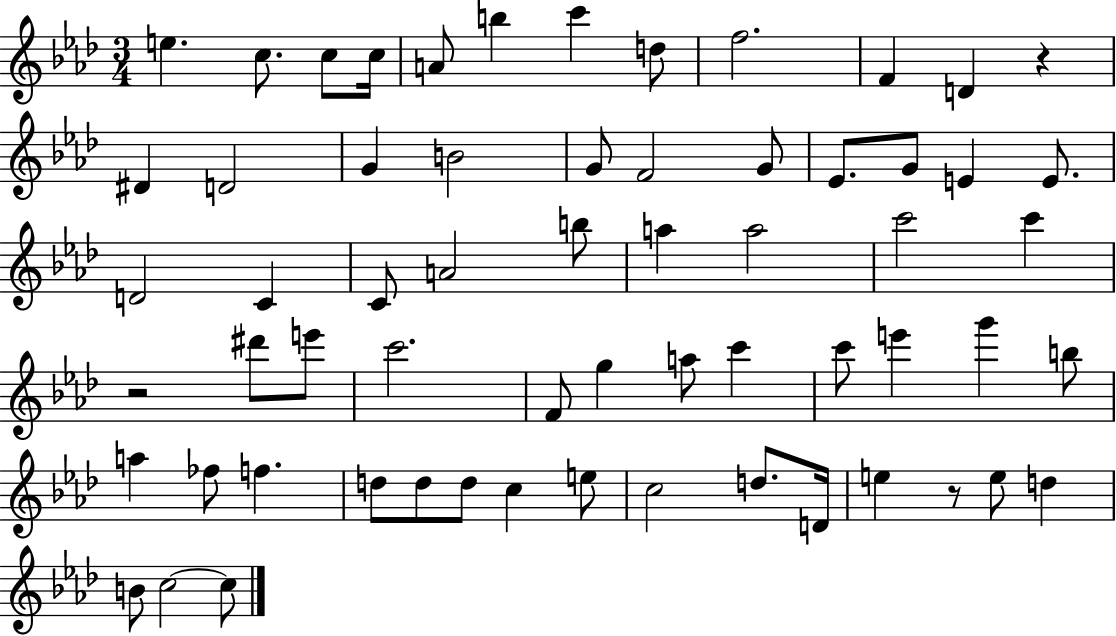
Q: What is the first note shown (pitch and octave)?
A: E5